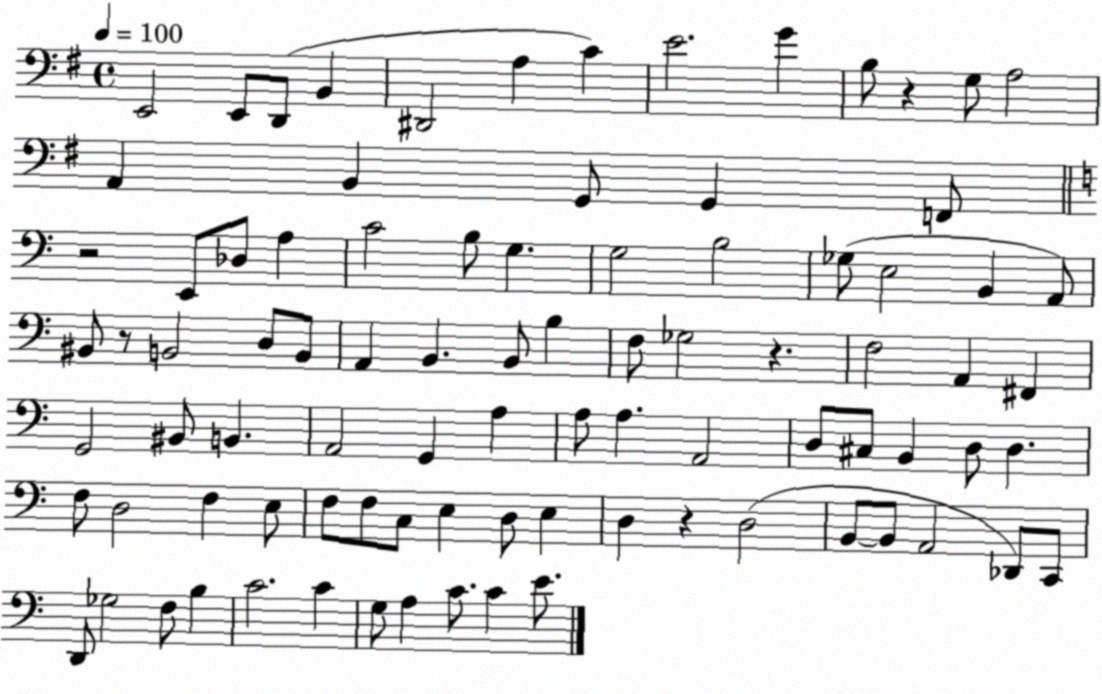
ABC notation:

X:1
T:
M:C
L:1/8
Q:1/4=100
K:G clef=bass
E,,4 E,, (D,, B,,2 | ^D,,4 A,2 C2) | E6 G2 | B, z2 G, A,4 |
A,,2 B,,2 G,, G,,2 =F,, ||
K:C clef=bass
z4 E,, _D, A,2 | C4 B, G,3 | G,4 B,4 | (_G, E,4 B,,2 A,,) |
^B,, z =B,,4 D, =B,, | A,,2 B,,3 B,, B,2 | F, _G,4 z3 | F,4 A,,2 ^F,,2 |
G,,4 ^B,, =B,,3 | A,,4 G,,2 A,2 | A, A,3 A,,4 | D, ^C, B,,2 D, D,3 |
F, D,4 F,2 E, | F, F, C, E,2 D, E,2 | D,2 z2 (D,4 | B,,- B,, A,,4 _D,,) C,, |
D,, _G,4 F, B,2 | C6 C2 | G, A,2 C3/2 C2 E3/2 |]